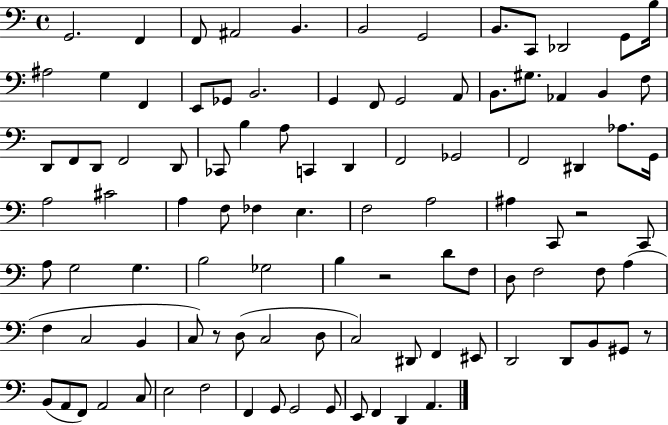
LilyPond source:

{
  \clef bass
  \time 4/4
  \defaultTimeSignature
  \key c \major
  g,2. f,4 | f,8 ais,2 b,4. | b,2 g,2 | b,8. c,8 des,2 g,8 b16 | \break ais2 g4 f,4 | e,8 ges,8 b,2. | g,4 f,8 g,2 a,8 | b,8. gis8. aes,4 b,4 f8 | \break d,8 f,8 d,8 f,2 d,8 | ces,8 b4 a8 c,4 d,4 | f,2 ges,2 | f,2 dis,4 aes8. g,16 | \break a2 cis'2 | a4 f8 fes4 e4. | f2 a2 | ais4 c,8 r2 c,8 | \break a8 g2 g4. | b2 ges2 | b4 r2 d'8 f8 | d8 f2 f8 a4( | \break f4 c2 b,4 | c8) r8 d8( c2 d8 | c2) dis,8 f,4 eis,8 | d,2 d,8 b,8 gis,8 r8 | \break b,8( a,8 f,8) a,2 c8 | e2 f2 | f,4 g,8 g,2 g,8 | e,8 f,4 d,4 a,4. | \break \bar "|."
}